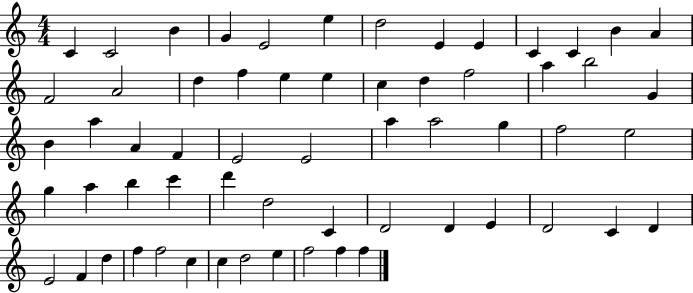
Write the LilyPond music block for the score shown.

{
  \clef treble
  \numericTimeSignature
  \time 4/4
  \key c \major
  c'4 c'2 b'4 | g'4 e'2 e''4 | d''2 e'4 e'4 | c'4 c'4 b'4 a'4 | \break f'2 a'2 | d''4 f''4 e''4 e''4 | c''4 d''4 f''2 | a''4 b''2 g'4 | \break b'4 a''4 a'4 f'4 | e'2 e'2 | a''4 a''2 g''4 | f''2 e''2 | \break g''4 a''4 b''4 c'''4 | d'''4 d''2 c'4 | d'2 d'4 e'4 | d'2 c'4 d'4 | \break e'2 f'4 d''4 | f''4 f''2 c''4 | c''4 d''2 e''4 | f''2 f''4 f''4 | \break \bar "|."
}